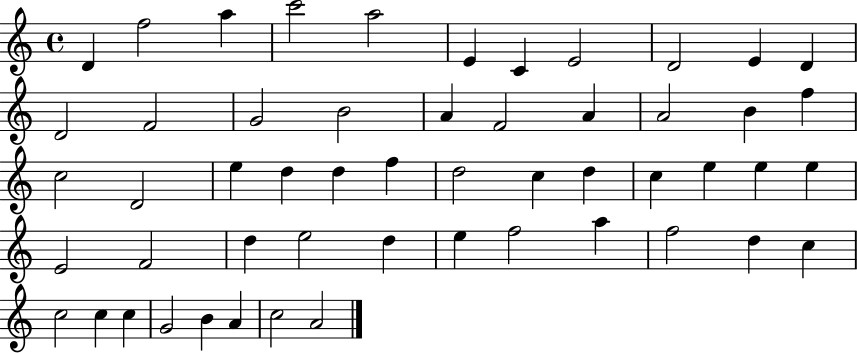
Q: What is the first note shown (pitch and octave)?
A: D4